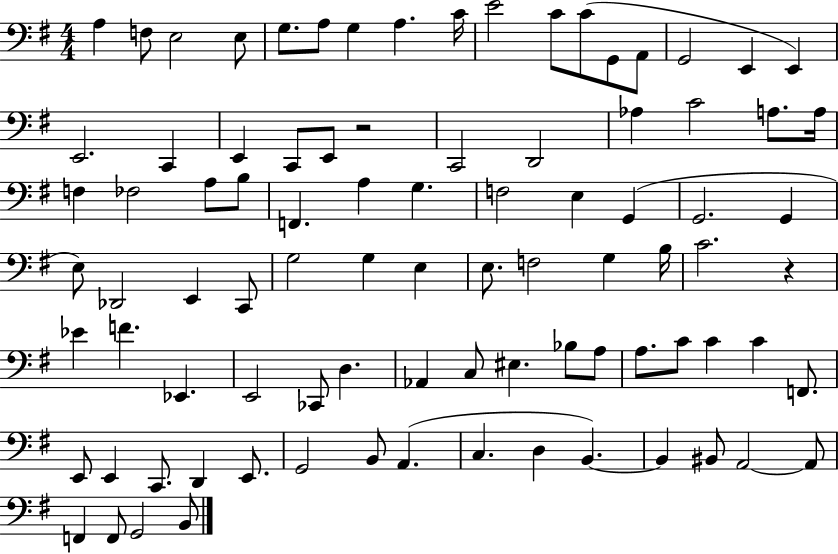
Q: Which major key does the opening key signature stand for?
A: G major